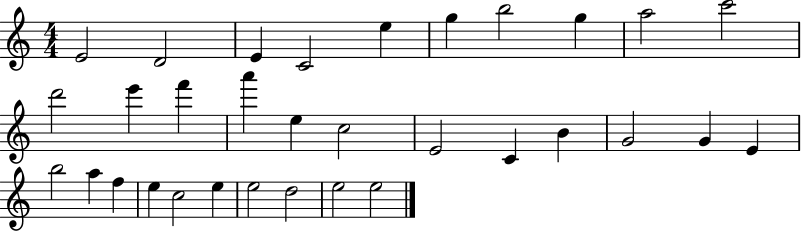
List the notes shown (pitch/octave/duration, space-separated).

E4/h D4/h E4/q C4/h E5/q G5/q B5/h G5/q A5/h C6/h D6/h E6/q F6/q A6/q E5/q C5/h E4/h C4/q B4/q G4/h G4/q E4/q B5/h A5/q F5/q E5/q C5/h E5/q E5/h D5/h E5/h E5/h